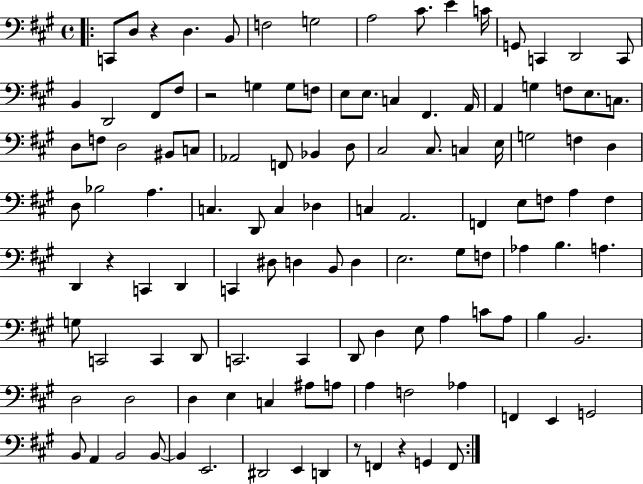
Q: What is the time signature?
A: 4/4